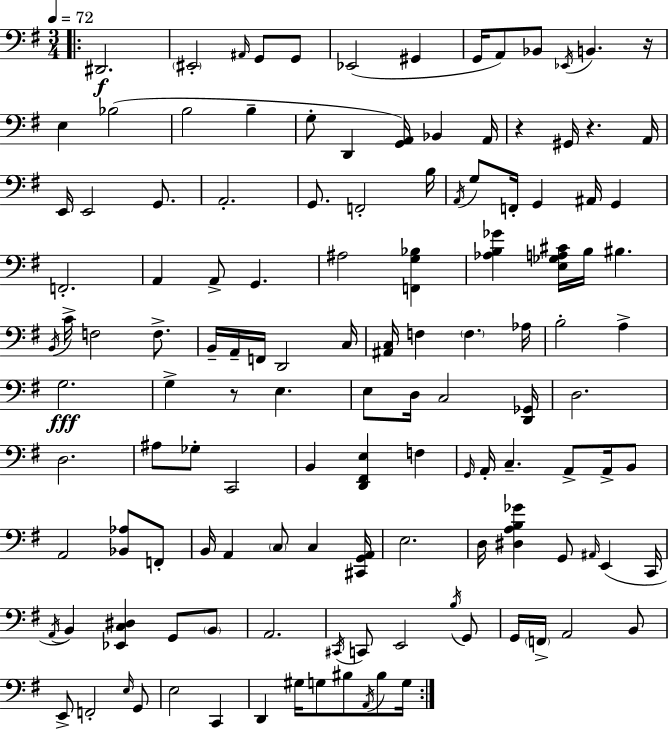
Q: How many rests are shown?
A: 4